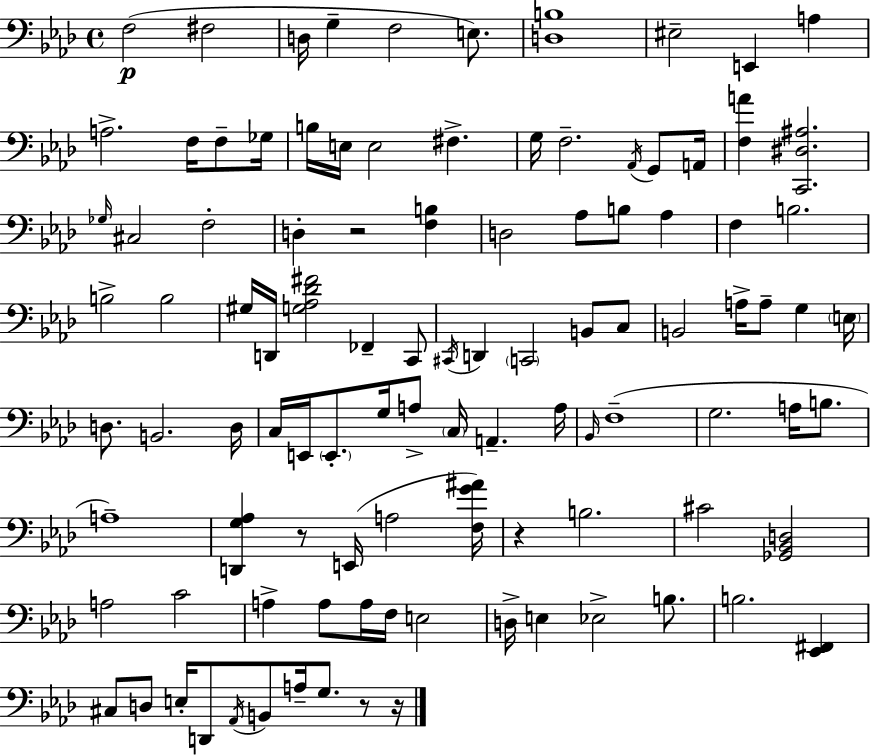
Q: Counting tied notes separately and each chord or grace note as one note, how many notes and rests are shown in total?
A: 103